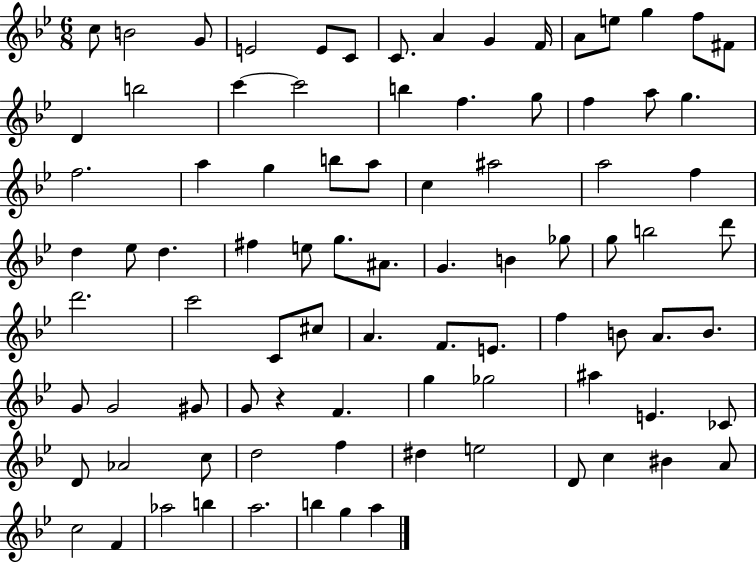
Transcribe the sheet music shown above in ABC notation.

X:1
T:
M:6/8
L:1/8
K:Bb
c =B4 G | =E4 =E C | C3/2 A2 G2 F/2 | A =e g2 f ^F |
D2 =b4 | c'2- c'4 | =b2 f3 g | f2 a g3 |
f6 | a2 g2 =b a | c2 ^a4 | a4 f2 |
d2 e d3 | ^f2 =e g3/2 ^A3/2 | G3 =B2 _g | g =b4 d' |
d'6 | c'4 C ^c | A3 F3/2 =E3/2 | f2 =B A3/2 =B3/2 |
G G4 ^G | G z2 F3 | g2 _g4 | ^a2 =E3 _C |
D _A4 c | d4 f2 | ^d2 =e4 | D c2 ^B2 A |
c4 F2 | _a4 =b2 | a6 | =b2 g2 a2 |]